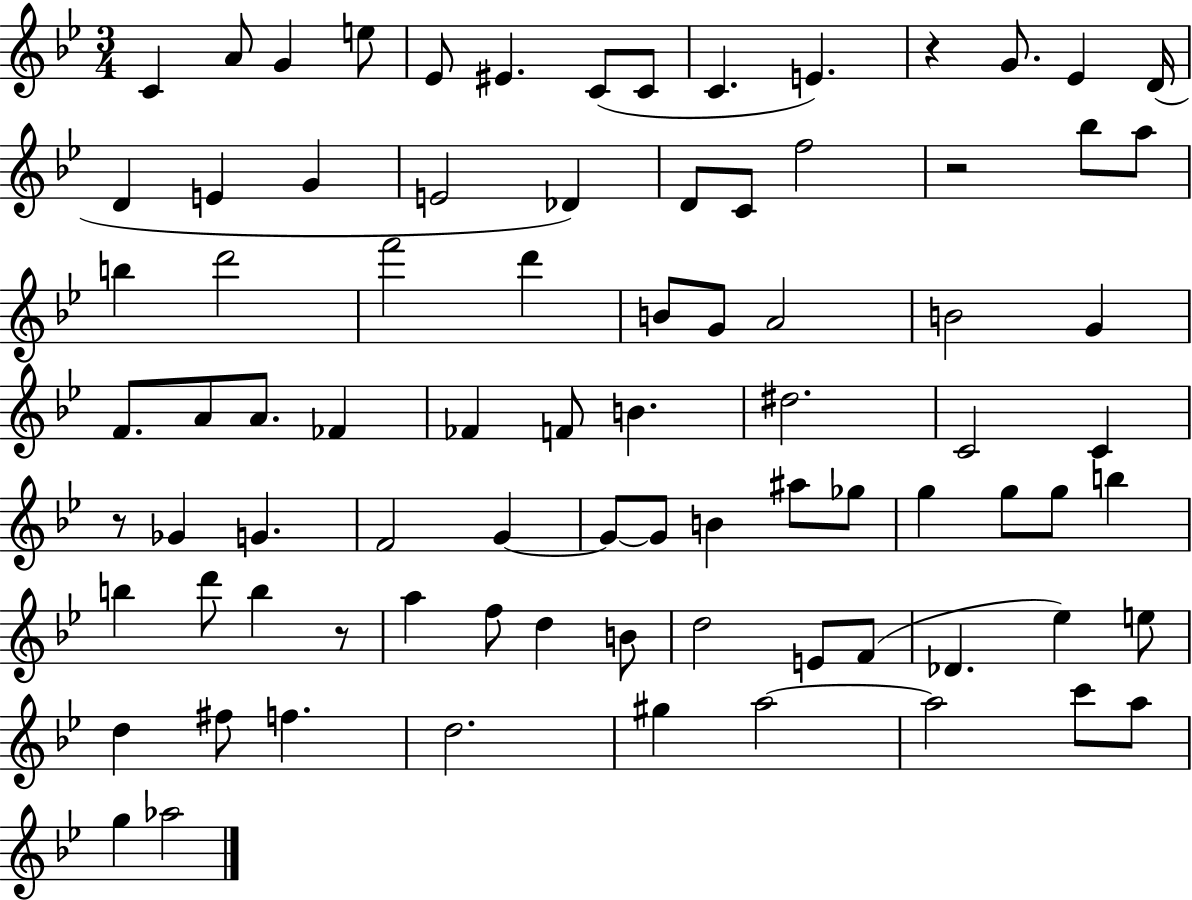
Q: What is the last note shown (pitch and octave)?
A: Ab5